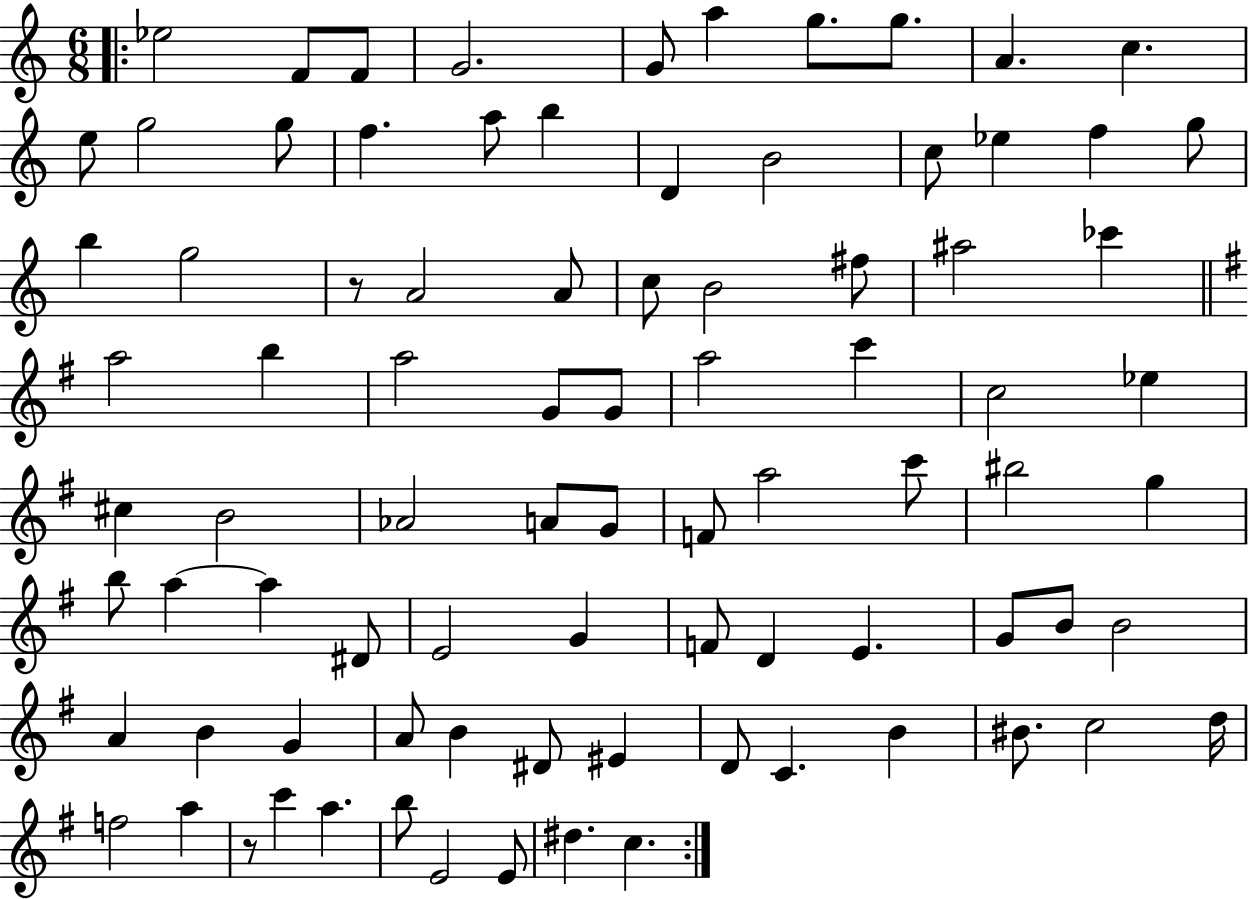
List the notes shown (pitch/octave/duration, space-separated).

Eb5/h F4/e F4/e G4/h. G4/e A5/q G5/e. G5/e. A4/q. C5/q. E5/e G5/h G5/e F5/q. A5/e B5/q D4/q B4/h C5/e Eb5/q F5/q G5/e B5/q G5/h R/e A4/h A4/e C5/e B4/h F#5/e A#5/h Cb6/q A5/h B5/q A5/h G4/e G4/e A5/h C6/q C5/h Eb5/q C#5/q B4/h Ab4/h A4/e G4/e F4/e A5/h C6/e B#5/h G5/q B5/e A5/q A5/q D#4/e E4/h G4/q F4/e D4/q E4/q. G4/e B4/e B4/h A4/q B4/q G4/q A4/e B4/q D#4/e E#4/q D4/e C4/q. B4/q B#4/e. C5/h D5/s F5/h A5/q R/e C6/q A5/q. B5/e E4/h E4/e D#5/q. C5/q.